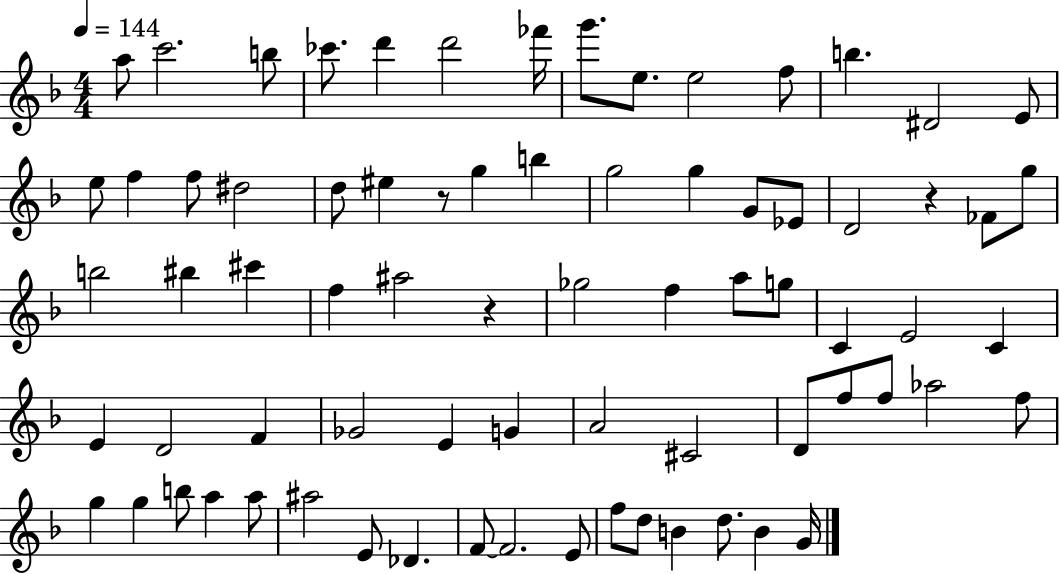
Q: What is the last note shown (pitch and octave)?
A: G4